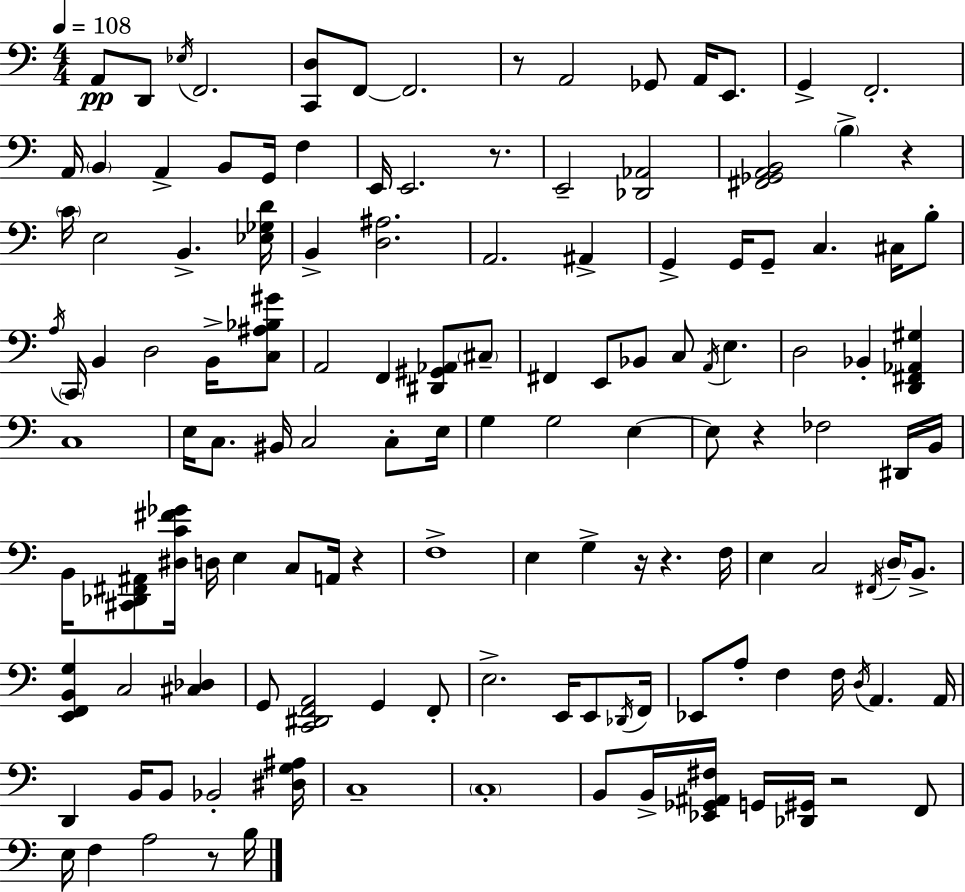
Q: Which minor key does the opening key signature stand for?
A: A minor